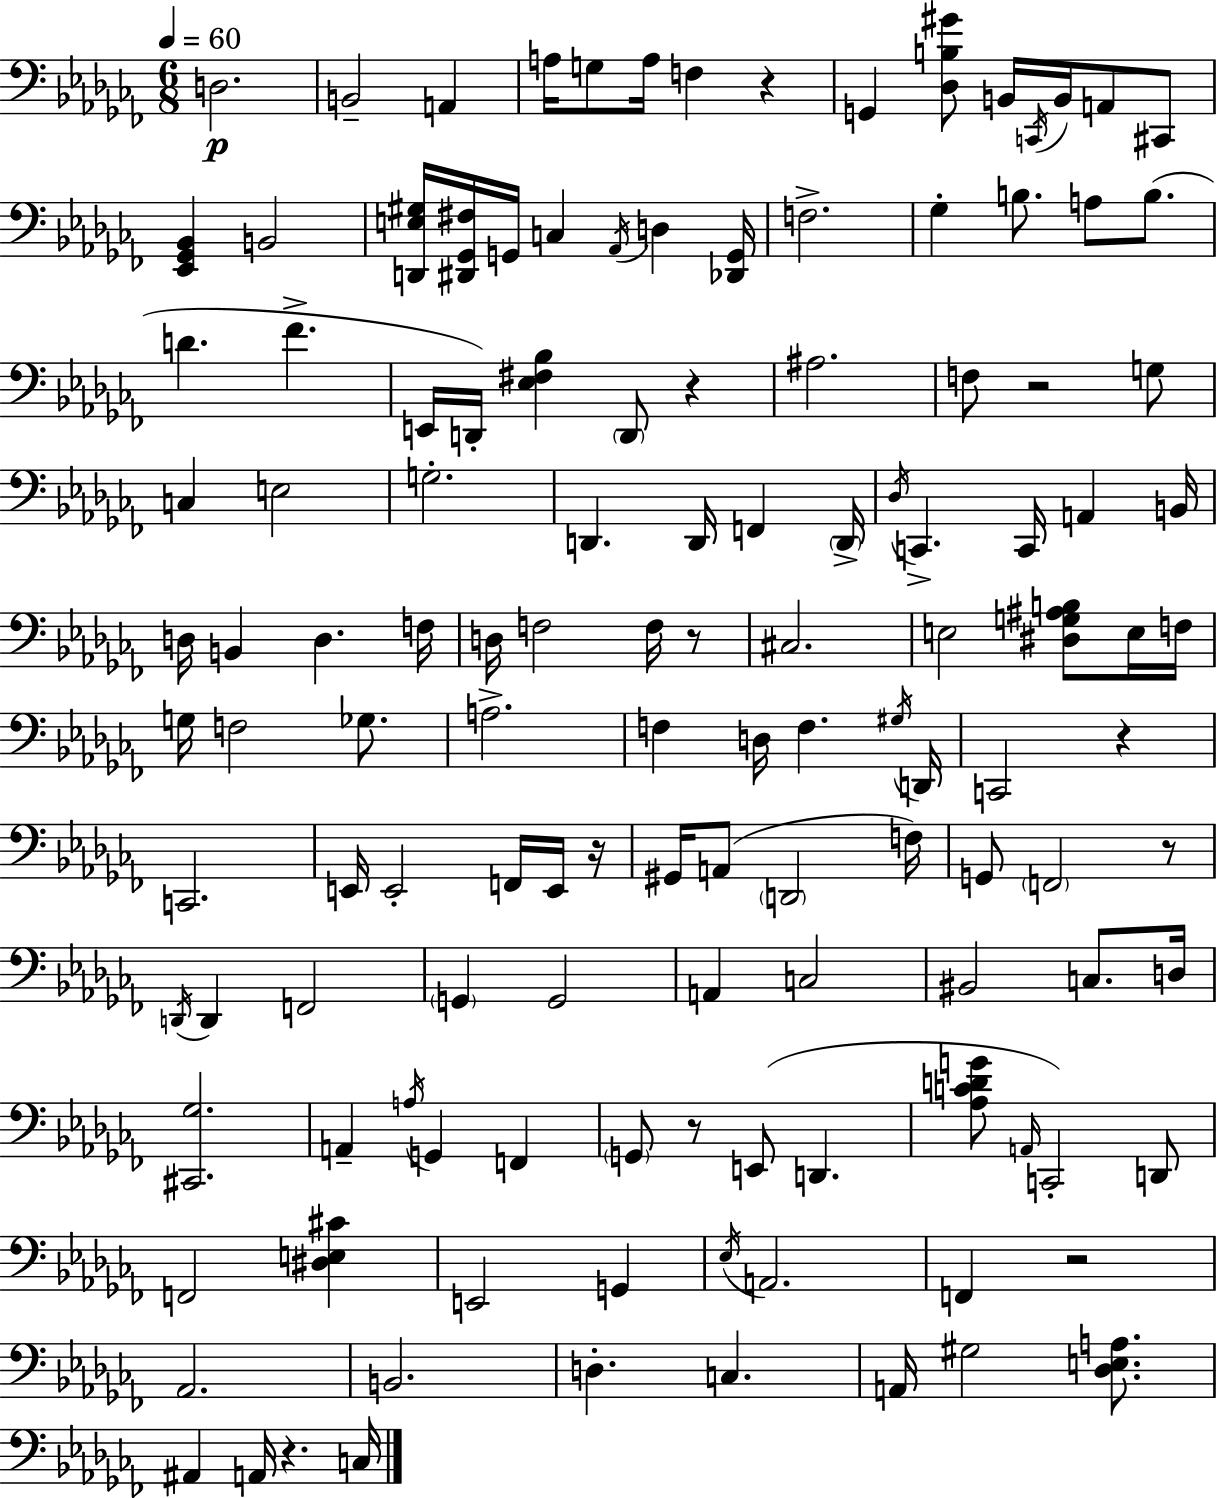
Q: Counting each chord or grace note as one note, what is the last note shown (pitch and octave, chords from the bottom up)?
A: C3